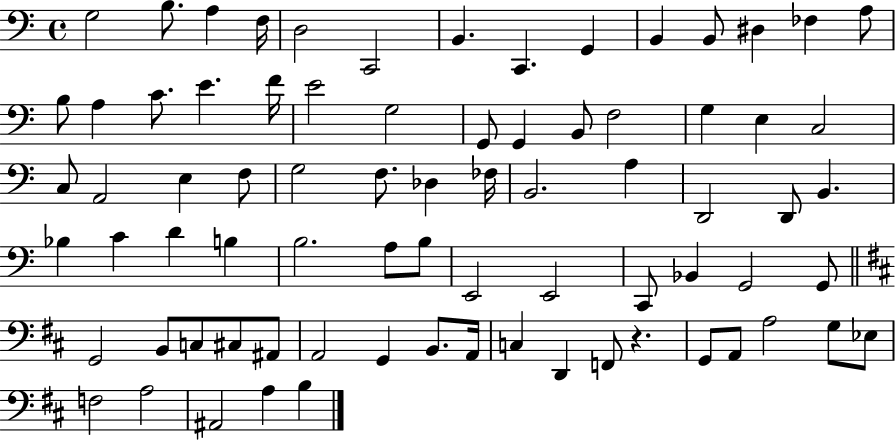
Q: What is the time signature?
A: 4/4